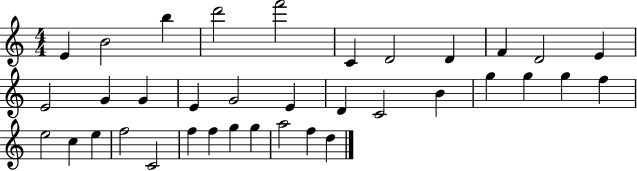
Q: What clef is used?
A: treble